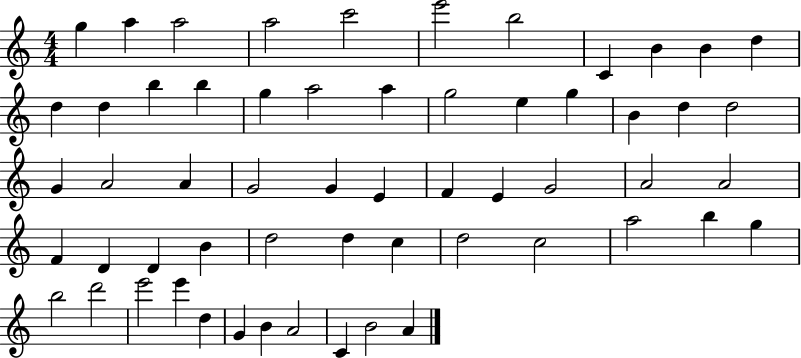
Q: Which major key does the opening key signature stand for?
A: C major